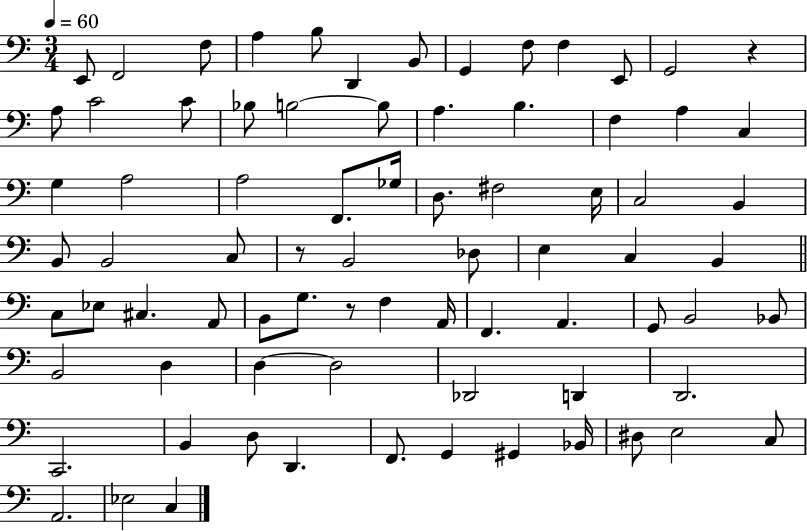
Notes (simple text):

E2/e F2/h F3/e A3/q B3/e D2/q B2/e G2/q F3/e F3/q E2/e G2/h R/q A3/e C4/h C4/e Bb3/e B3/h B3/e A3/q. B3/q. F3/q A3/q C3/q G3/q A3/h A3/h F2/e. Gb3/s D3/e. F#3/h E3/s C3/h B2/q B2/e B2/h C3/e R/e B2/h Db3/e E3/q C3/q B2/q C3/e Eb3/e C#3/q. A2/e B2/e G3/e. R/e F3/q A2/s F2/q. A2/q. G2/e B2/h Bb2/e B2/h D3/q D3/q D3/h Db2/h D2/q D2/h. C2/h. B2/q D3/e D2/q. F2/e. G2/q G#2/q Bb2/s D#3/e E3/h C3/e A2/h. Eb3/h C3/q